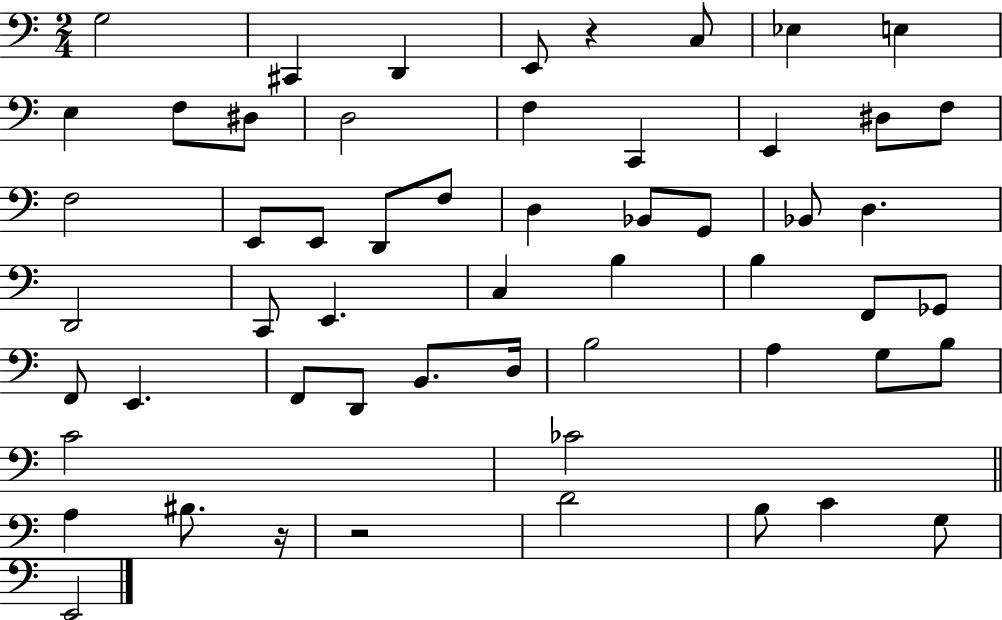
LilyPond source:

{
  \clef bass
  \numericTimeSignature
  \time 2/4
  \key c \major
  g2 | cis,4 d,4 | e,8 r4 c8 | ees4 e4 | \break e4 f8 dis8 | d2 | f4 c,4 | e,4 dis8 f8 | \break f2 | e,8 e,8 d,8 f8 | d4 bes,8 g,8 | bes,8 d4. | \break d,2 | c,8 e,4. | c4 b4 | b4 f,8 ges,8 | \break f,8 e,4. | f,8 d,8 b,8. d16 | b2 | a4 g8 b8 | \break c'2 | ces'2 | \bar "||" \break \key c \major a4 bis8. r16 | r2 | d'2 | b8 c'4 g8 | \break e,2 | \bar "|."
}